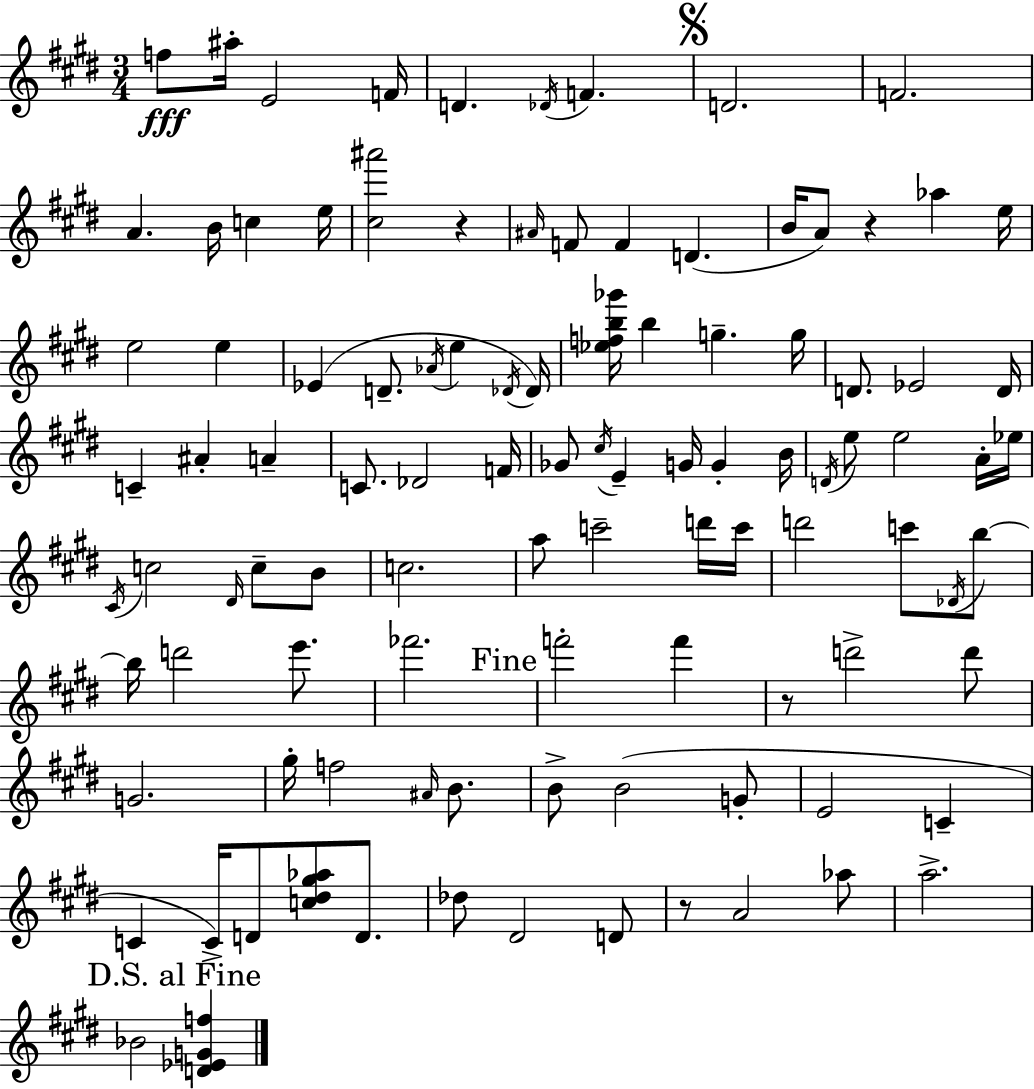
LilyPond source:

{
  \clef treble
  \numericTimeSignature
  \time 3/4
  \key e \major
  f''8\fff ais''16-. e'2 f'16 | d'4. \acciaccatura { des'16 } f'4. | \mark \markup { \musicglyph "scripts.segno" } d'2. | f'2. | \break a'4. b'16 c''4 e''16 | <cis'' ais'''>2 r4 | \grace { ais'16 } f'8 f'4 d'4.( | b'16 a'8) r4 aes''4 e''16 | \break e''2 e''4 | ees'4( d'8.-- \acciaccatura { aes'16 } e''4 \acciaccatura { des'16 } des'16) | <ees'' f'' b'' ges'''>16 b''4 g''4.-- g''16 | d'8. ees'2 d'16 | \break c'4-- ais'4-. a'4-- | c'8. des'2 f'16 | ges'8 \acciaccatura { cis''16 } e'4-- g'16 g'4-. b'16 | \acciaccatura { d'16 } e''8 e''2 a'16-. ees''16 | \break \acciaccatura { cis'16 } c''2 \grace { dis'16 } c''8-- b'8 | c''2. | a''8 c'''2-- d'''16 c'''16 | d'''2 c'''8 \acciaccatura { des'16 } b''8~ | \break b''16 d'''2 e'''8. | fes'''2. | \once \override Score.RehearsalMark.break-visibility = #begin-of-line-invisible \once \override Score.RehearsalMark.self-alignment-X = #RIGHT \mark "Fine" f'''2-. f'''4 | r8 d'''2-> d'''8 | \break g'2. | gis''16-. f''2 \grace { ais'16 } b'8. | b'8-> b'2( g'8-. | e'2 c'4-- | \break c'4 c'16->) d'8 <c'' dis'' gis'' aes''>8 d'8. | des''8 dis'2 d'8 | r8 a'2 aes''8 | a''2.-> | \break bes'2 <d' ees' g' f''>4 | \once \override Score.RehearsalMark.break-visibility = #begin-of-line-invisible \once \override Score.RehearsalMark.self-alignment-X = #RIGHT \mark "D.S. al Fine" \bar "|."
}